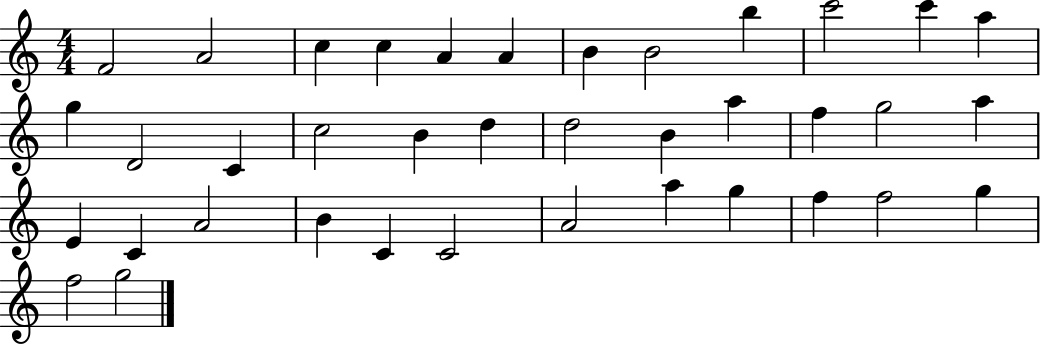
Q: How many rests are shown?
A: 0